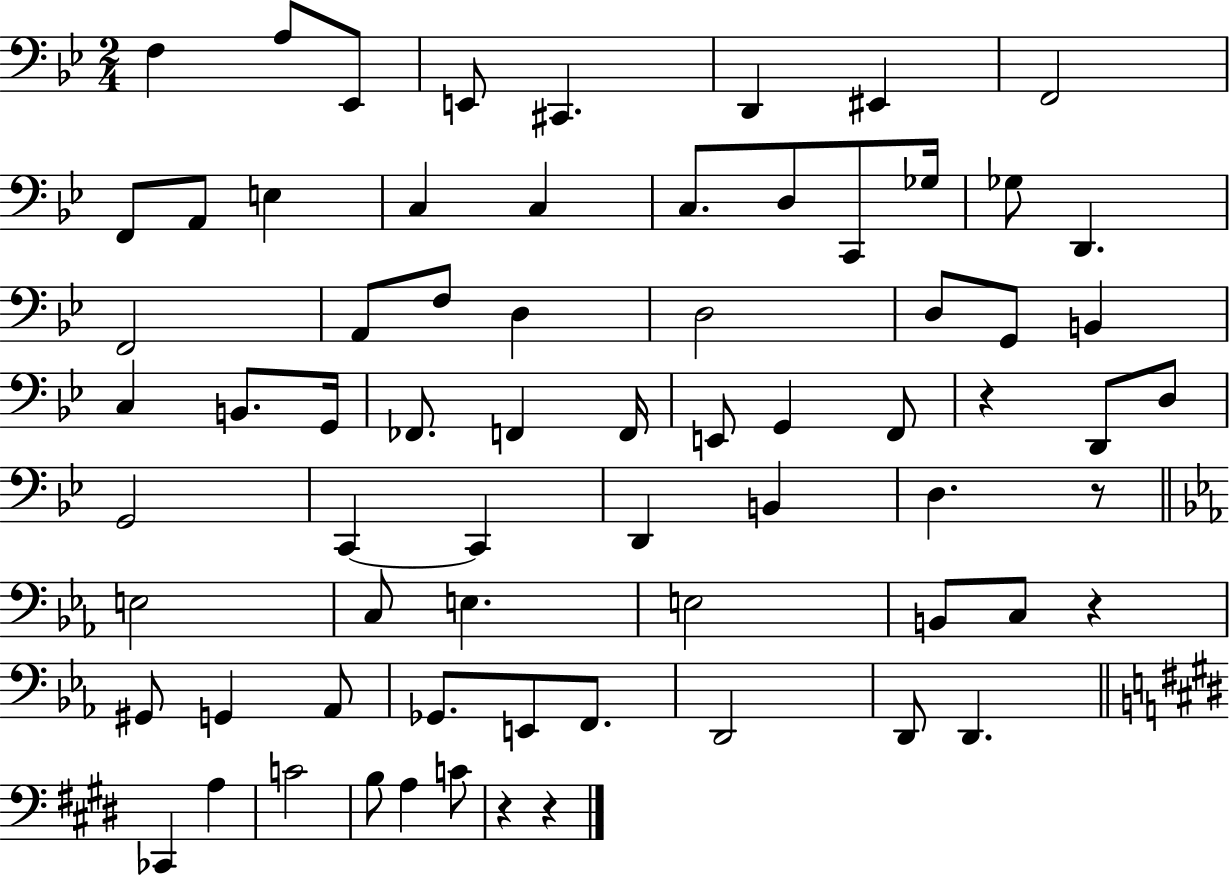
F3/q A3/e Eb2/e E2/e C#2/q. D2/q E#2/q F2/h F2/e A2/e E3/q C3/q C3/q C3/e. D3/e C2/e Gb3/s Gb3/e D2/q. F2/h A2/e F3/e D3/q D3/h D3/e G2/e B2/q C3/q B2/e. G2/s Fb2/e. F2/q F2/s E2/e G2/q F2/e R/q D2/e D3/e G2/h C2/q C2/q D2/q B2/q D3/q. R/e E3/h C3/e E3/q. E3/h B2/e C3/e R/q G#2/e G2/q Ab2/e Gb2/e. E2/e F2/e. D2/h D2/e D2/q. Cb2/q A3/q C4/h B3/e A3/q C4/e R/q R/q